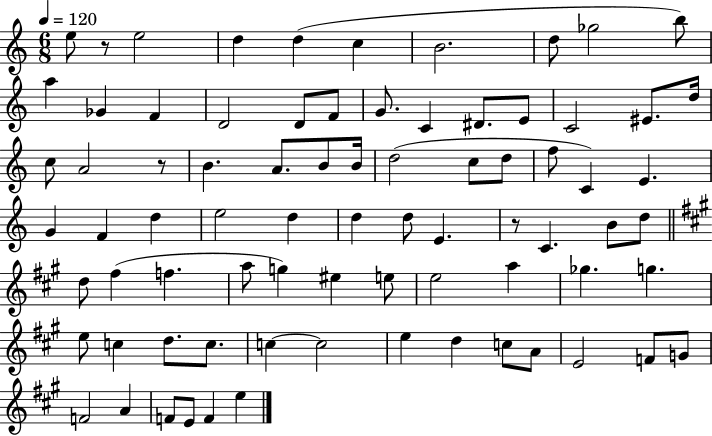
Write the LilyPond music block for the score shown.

{
  \clef treble
  \numericTimeSignature
  \time 6/8
  \key c \major
  \tempo 4 = 120
  e''8 r8 e''2 | d''4 d''4( c''4 | b'2. | d''8 ges''2 b''8) | \break a''4 ges'4 f'4 | d'2 d'8 f'8 | g'8. c'4 dis'8. e'8 | c'2 eis'8. d''16 | \break c''8 a'2 r8 | b'4. a'8. b'8 b'16 | d''2( c''8 d''8 | f''8 c'4) e'4. | \break g'4 f'4 d''4 | e''2 d''4 | d''4 d''8 e'4. | r8 c'4. b'8 d''8 | \break \bar "||" \break \key a \major d''8 fis''4( f''4. | a''8 g''4) eis''4 e''8 | e''2 a''4 | ges''4. g''4. | \break e''8 c''4 d''8. c''8. | c''4~ c''2 | e''4 d''4 c''8 a'8 | e'2 f'8 g'8 | \break f'2 a'4 | f'8 e'8 f'4 e''4 | \bar "|."
}